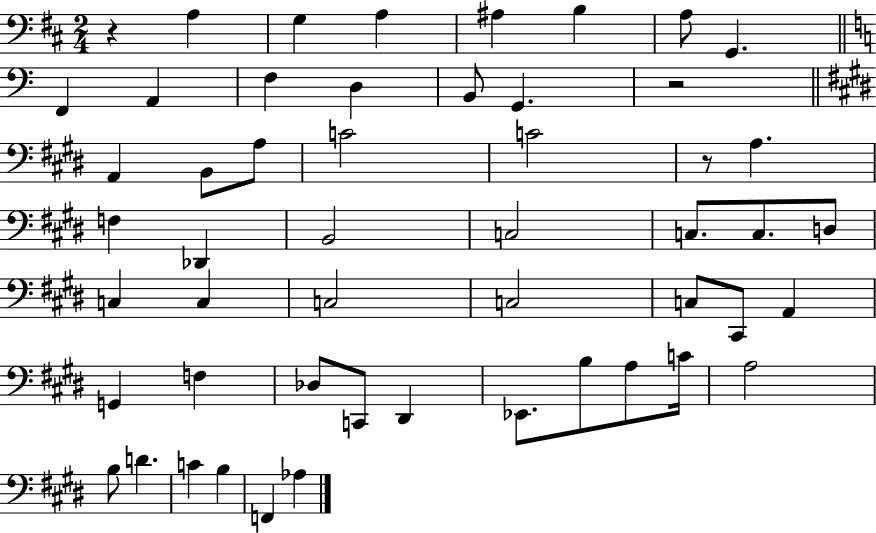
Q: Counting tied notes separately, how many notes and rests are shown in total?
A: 52